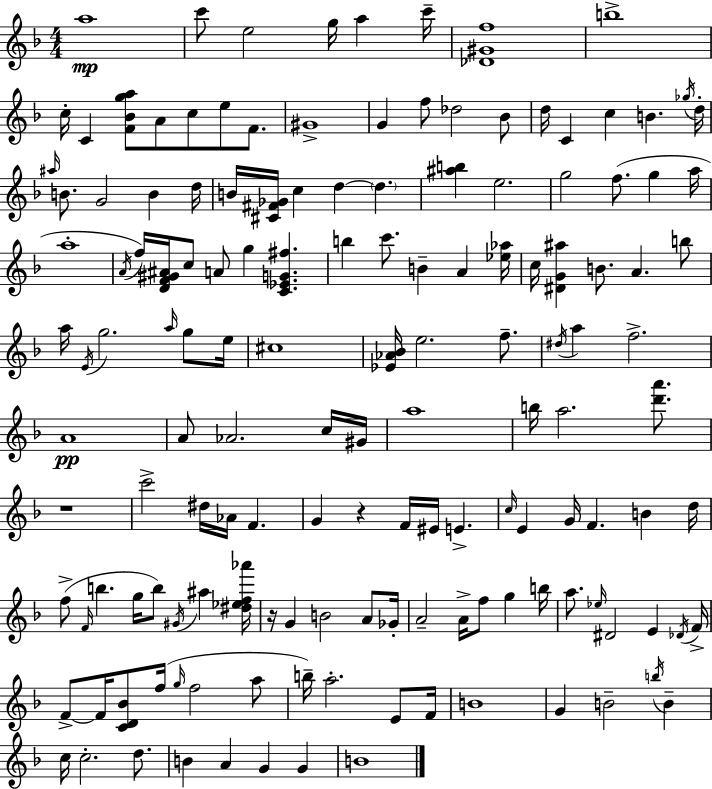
{
  \clef treble
  \numericTimeSignature
  \time 4/4
  \key f \major
  a''1\mp | c'''8 e''2 g''16 a''4 c'''16-- | <des' gis' f''>1 | b''1-> | \break c''16-. c'4 <f' bes' g'' a''>8 a'8 c''8 e''8 f'8. | gis'1-> | g'4 f''8 des''2 bes'8 | d''16 c'4 c''4 b'4. \acciaccatura { ges''16 } d''16-. | \break \grace { ais''16 } b'8. g'2 b'4 d''16 | b'16 <cis' fis' ges'>16 c''4 d''4~ \parenthesize d''4. | <ais'' b''>4 e''2. | g''2 f''8.( g''4 a''16 | \break a''1-. | \acciaccatura { a'16 }) f''16 <d' f' gis' ais'>16 c''8 a'8 g''4 <c' ees' g' fis''>4. | b''4 c'''8. b'4-- a'4 <ees'' aes''>16 | c''16 <dis' g' ais''>4 b'8. a'4. b''8 | \break a''16 \acciaccatura { e'16 } g''2. \grace { a''16 } g''8 e''16 | cis''1 | <ees' aes' bes'>16 e''2. f''8.-- | \acciaccatura { dis''16 } a''4 f''2.-> | \break a'1\pp | a'8 aes'2. c''16 gis'16 | a''1 | b''16 a''2. <d''' a'''>8. | \break r1 | c'''2-> dis''16 aes'16 f'4. | g'4 r4 f'16 eis'16 e'4.-> | \grace { c''16 } e'4 g'16 f'4. b'4 d''16 | \break f''8->( \grace { f'16 } b''4. g''16 b''8) \acciaccatura { gis'16 } ais''4 <dis'' ees'' f'' aes'''>16 | r16 g'4 b'2 a'8 ges'16-. | a'2-- a'16-> f''8 g''4 b''16 | a''8. \grace { ees''16 } dis'2 e'4 \acciaccatura { des'16 } f'16-> | \break f'8->~ f'16 <c' d' bes'>8 f''16( \grace { g''16 } f''2 a''8 | b''16--) a''2.-. e'8 f'16 | b'1 | g'4 b'2-- \acciaccatura { b''16 } b'4-- | \break c''16 c''2.-. d''8. | b'4 a'4 g'4 g'4 | b'1 | \bar "|."
}